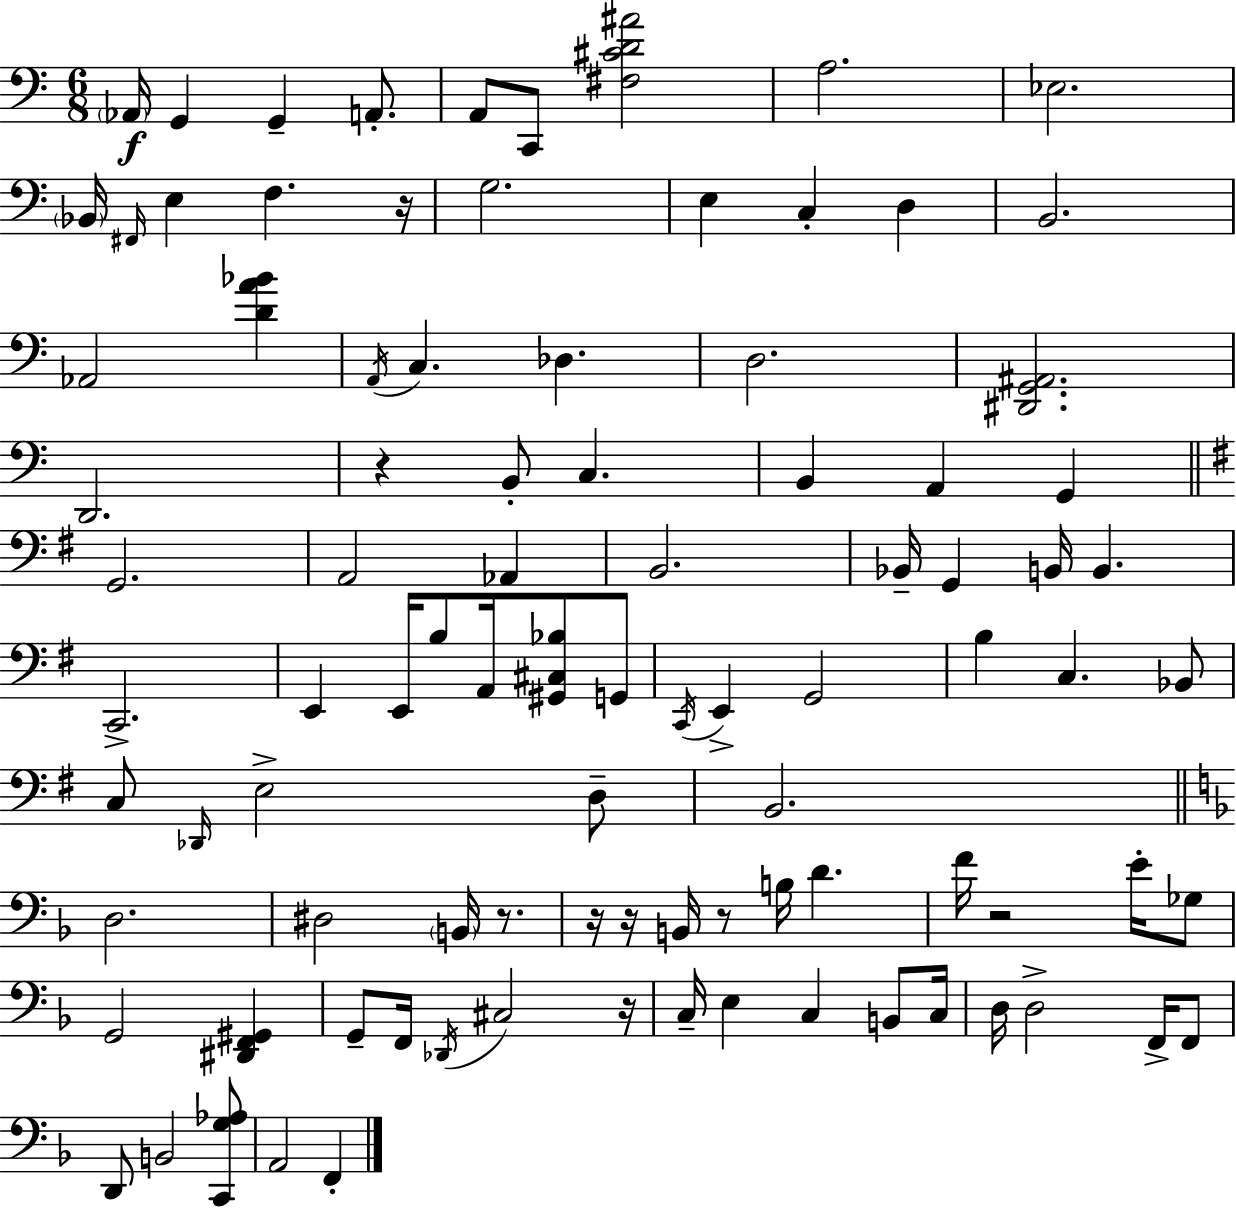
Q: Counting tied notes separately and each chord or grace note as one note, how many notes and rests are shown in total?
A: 94